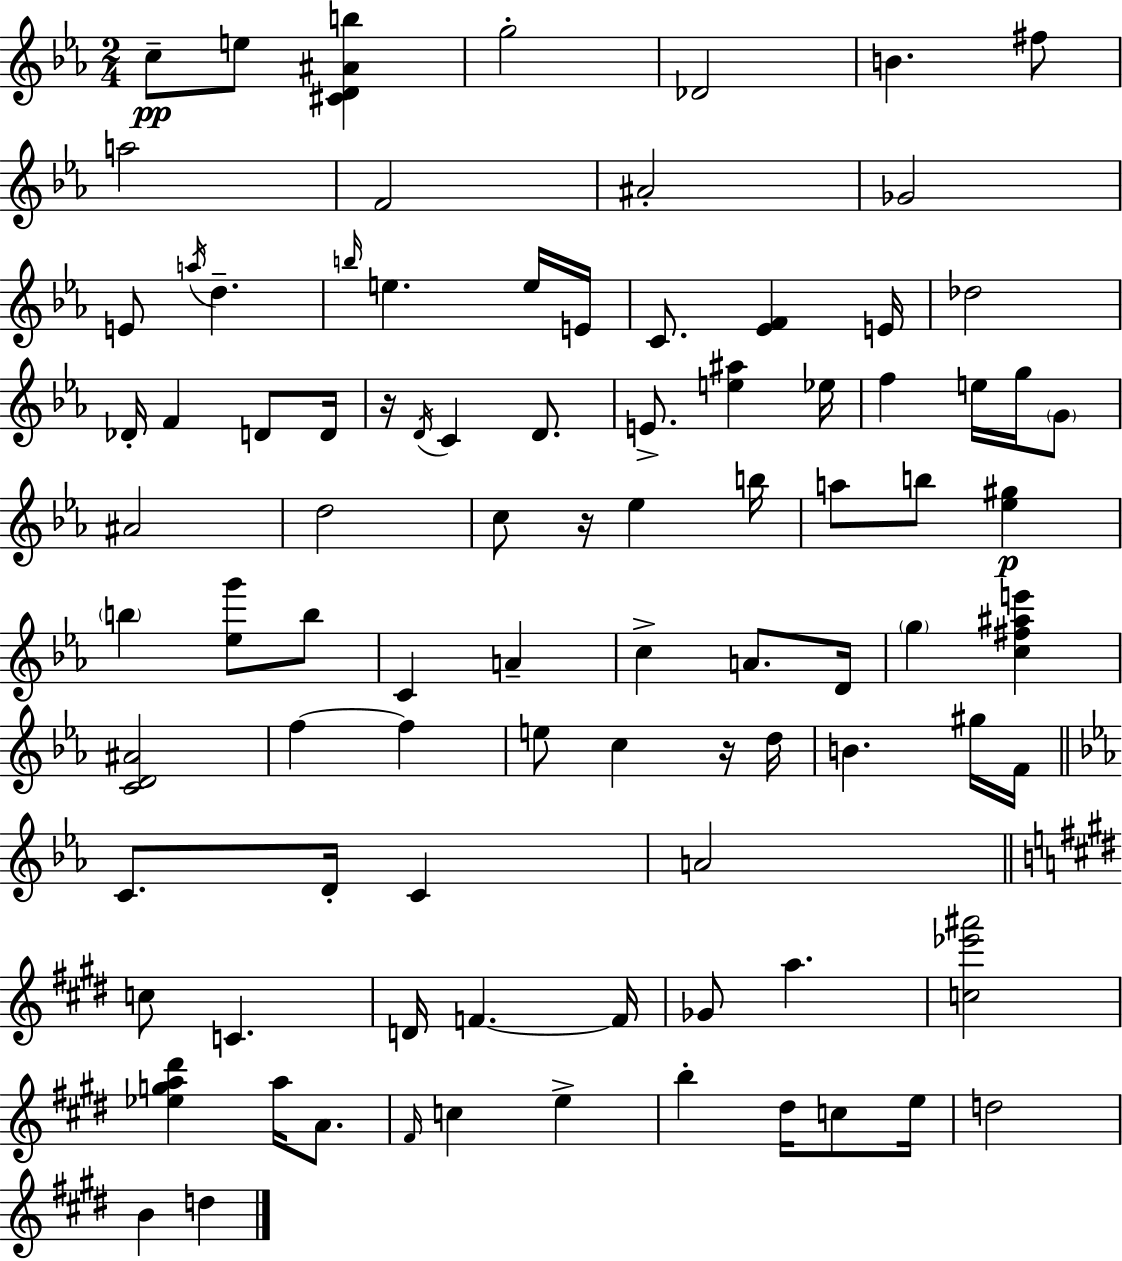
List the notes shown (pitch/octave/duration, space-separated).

C5/e E5/e [C#4,D4,A#4,B5]/q G5/h Db4/h B4/q. F#5/e A5/h F4/h A#4/h Gb4/h E4/e {A5/s} D5/q. {B5/s} E5/q. E5/s E4/s C4/e. [Eb4,F4]/q E4/s Db5/h Db4/s F4/q D4/e D4/s R/s {D4/s} C4/q D4/e. E4/e. [E5,A#5]/q Eb5/s F5/q E5/s G5/s G4/e A#4/h D5/h C5/e R/s Eb5/q B5/s A5/e B5/e [Eb5,G#5]/q B5/q [Eb5,G6]/e B5/e C4/q A4/q C5/q A4/e. D4/s G5/q [C5,F#5,A#5,E6]/q [C4,D4,A#4]/h F5/q F5/q E5/e C5/q R/s D5/s B4/q. G#5/s F4/s C4/e. D4/s C4/q A4/h C5/e C4/q. D4/s F4/q. F4/s Gb4/e A5/q. [C5,Eb6,A#6]/h [Eb5,G5,A5,D#6]/q A5/s A4/e. {F#4/s} C5/q E5/q B5/q D#5/s C5/e E5/s D5/h B4/q D5/q